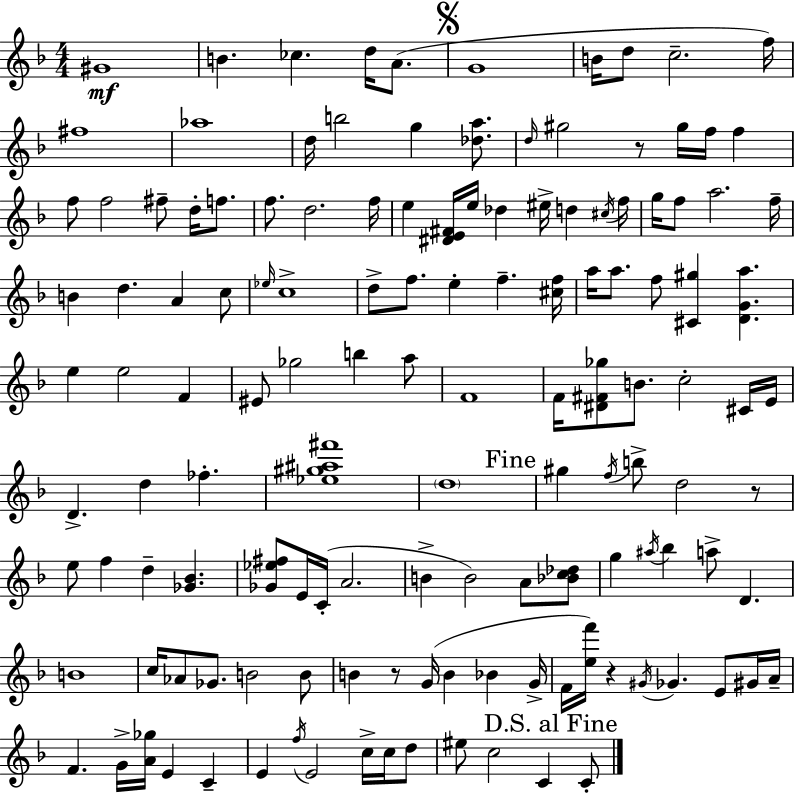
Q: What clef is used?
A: treble